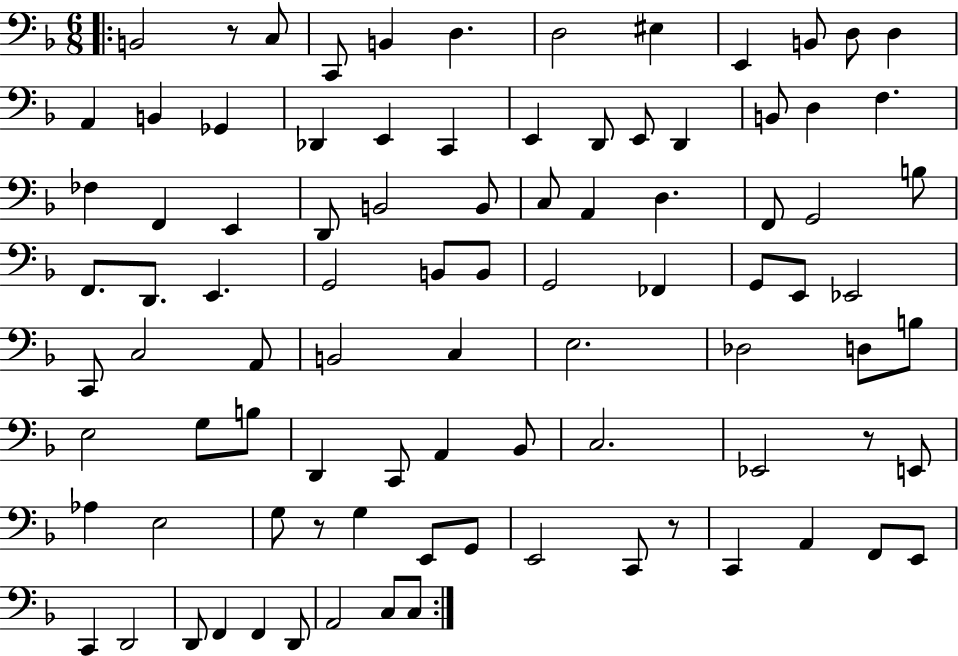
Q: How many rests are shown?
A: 4